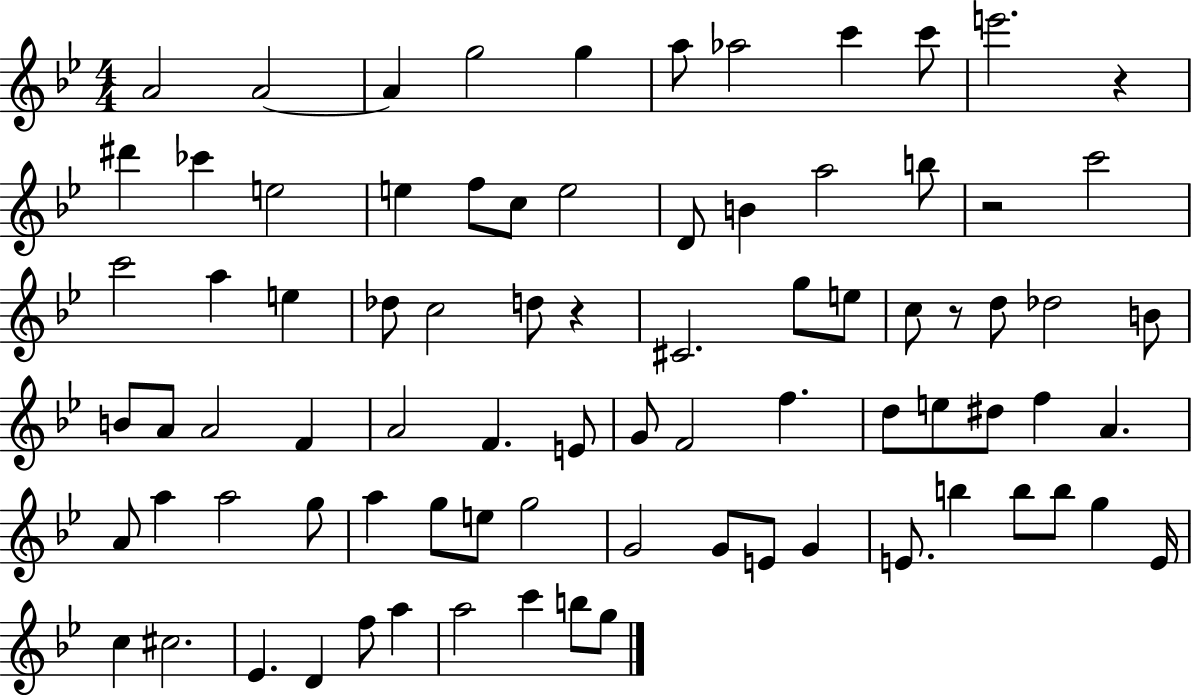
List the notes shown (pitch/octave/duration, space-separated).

A4/h A4/h A4/q G5/h G5/q A5/e Ab5/h C6/q C6/e E6/h. R/q D#6/q Cb6/q E5/h E5/q F5/e C5/e E5/h D4/e B4/q A5/h B5/e R/h C6/h C6/h A5/q E5/q Db5/e C5/h D5/e R/q C#4/h. G5/e E5/e C5/e R/e D5/e Db5/h B4/e B4/e A4/e A4/h F4/q A4/h F4/q. E4/e G4/e F4/h F5/q. D5/e E5/e D#5/e F5/q A4/q. A4/e A5/q A5/h G5/e A5/q G5/e E5/e G5/h G4/h G4/e E4/e G4/q E4/e. B5/q B5/e B5/e G5/q E4/s C5/q C#5/h. Eb4/q. D4/q F5/e A5/q A5/h C6/q B5/e G5/e